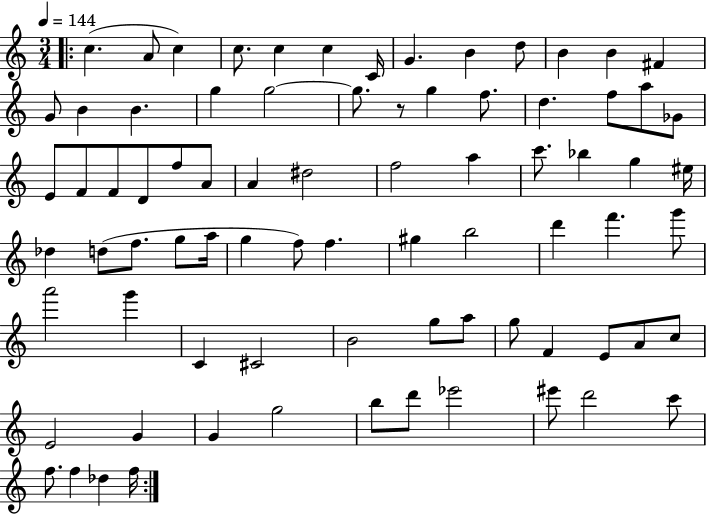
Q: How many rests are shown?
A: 1